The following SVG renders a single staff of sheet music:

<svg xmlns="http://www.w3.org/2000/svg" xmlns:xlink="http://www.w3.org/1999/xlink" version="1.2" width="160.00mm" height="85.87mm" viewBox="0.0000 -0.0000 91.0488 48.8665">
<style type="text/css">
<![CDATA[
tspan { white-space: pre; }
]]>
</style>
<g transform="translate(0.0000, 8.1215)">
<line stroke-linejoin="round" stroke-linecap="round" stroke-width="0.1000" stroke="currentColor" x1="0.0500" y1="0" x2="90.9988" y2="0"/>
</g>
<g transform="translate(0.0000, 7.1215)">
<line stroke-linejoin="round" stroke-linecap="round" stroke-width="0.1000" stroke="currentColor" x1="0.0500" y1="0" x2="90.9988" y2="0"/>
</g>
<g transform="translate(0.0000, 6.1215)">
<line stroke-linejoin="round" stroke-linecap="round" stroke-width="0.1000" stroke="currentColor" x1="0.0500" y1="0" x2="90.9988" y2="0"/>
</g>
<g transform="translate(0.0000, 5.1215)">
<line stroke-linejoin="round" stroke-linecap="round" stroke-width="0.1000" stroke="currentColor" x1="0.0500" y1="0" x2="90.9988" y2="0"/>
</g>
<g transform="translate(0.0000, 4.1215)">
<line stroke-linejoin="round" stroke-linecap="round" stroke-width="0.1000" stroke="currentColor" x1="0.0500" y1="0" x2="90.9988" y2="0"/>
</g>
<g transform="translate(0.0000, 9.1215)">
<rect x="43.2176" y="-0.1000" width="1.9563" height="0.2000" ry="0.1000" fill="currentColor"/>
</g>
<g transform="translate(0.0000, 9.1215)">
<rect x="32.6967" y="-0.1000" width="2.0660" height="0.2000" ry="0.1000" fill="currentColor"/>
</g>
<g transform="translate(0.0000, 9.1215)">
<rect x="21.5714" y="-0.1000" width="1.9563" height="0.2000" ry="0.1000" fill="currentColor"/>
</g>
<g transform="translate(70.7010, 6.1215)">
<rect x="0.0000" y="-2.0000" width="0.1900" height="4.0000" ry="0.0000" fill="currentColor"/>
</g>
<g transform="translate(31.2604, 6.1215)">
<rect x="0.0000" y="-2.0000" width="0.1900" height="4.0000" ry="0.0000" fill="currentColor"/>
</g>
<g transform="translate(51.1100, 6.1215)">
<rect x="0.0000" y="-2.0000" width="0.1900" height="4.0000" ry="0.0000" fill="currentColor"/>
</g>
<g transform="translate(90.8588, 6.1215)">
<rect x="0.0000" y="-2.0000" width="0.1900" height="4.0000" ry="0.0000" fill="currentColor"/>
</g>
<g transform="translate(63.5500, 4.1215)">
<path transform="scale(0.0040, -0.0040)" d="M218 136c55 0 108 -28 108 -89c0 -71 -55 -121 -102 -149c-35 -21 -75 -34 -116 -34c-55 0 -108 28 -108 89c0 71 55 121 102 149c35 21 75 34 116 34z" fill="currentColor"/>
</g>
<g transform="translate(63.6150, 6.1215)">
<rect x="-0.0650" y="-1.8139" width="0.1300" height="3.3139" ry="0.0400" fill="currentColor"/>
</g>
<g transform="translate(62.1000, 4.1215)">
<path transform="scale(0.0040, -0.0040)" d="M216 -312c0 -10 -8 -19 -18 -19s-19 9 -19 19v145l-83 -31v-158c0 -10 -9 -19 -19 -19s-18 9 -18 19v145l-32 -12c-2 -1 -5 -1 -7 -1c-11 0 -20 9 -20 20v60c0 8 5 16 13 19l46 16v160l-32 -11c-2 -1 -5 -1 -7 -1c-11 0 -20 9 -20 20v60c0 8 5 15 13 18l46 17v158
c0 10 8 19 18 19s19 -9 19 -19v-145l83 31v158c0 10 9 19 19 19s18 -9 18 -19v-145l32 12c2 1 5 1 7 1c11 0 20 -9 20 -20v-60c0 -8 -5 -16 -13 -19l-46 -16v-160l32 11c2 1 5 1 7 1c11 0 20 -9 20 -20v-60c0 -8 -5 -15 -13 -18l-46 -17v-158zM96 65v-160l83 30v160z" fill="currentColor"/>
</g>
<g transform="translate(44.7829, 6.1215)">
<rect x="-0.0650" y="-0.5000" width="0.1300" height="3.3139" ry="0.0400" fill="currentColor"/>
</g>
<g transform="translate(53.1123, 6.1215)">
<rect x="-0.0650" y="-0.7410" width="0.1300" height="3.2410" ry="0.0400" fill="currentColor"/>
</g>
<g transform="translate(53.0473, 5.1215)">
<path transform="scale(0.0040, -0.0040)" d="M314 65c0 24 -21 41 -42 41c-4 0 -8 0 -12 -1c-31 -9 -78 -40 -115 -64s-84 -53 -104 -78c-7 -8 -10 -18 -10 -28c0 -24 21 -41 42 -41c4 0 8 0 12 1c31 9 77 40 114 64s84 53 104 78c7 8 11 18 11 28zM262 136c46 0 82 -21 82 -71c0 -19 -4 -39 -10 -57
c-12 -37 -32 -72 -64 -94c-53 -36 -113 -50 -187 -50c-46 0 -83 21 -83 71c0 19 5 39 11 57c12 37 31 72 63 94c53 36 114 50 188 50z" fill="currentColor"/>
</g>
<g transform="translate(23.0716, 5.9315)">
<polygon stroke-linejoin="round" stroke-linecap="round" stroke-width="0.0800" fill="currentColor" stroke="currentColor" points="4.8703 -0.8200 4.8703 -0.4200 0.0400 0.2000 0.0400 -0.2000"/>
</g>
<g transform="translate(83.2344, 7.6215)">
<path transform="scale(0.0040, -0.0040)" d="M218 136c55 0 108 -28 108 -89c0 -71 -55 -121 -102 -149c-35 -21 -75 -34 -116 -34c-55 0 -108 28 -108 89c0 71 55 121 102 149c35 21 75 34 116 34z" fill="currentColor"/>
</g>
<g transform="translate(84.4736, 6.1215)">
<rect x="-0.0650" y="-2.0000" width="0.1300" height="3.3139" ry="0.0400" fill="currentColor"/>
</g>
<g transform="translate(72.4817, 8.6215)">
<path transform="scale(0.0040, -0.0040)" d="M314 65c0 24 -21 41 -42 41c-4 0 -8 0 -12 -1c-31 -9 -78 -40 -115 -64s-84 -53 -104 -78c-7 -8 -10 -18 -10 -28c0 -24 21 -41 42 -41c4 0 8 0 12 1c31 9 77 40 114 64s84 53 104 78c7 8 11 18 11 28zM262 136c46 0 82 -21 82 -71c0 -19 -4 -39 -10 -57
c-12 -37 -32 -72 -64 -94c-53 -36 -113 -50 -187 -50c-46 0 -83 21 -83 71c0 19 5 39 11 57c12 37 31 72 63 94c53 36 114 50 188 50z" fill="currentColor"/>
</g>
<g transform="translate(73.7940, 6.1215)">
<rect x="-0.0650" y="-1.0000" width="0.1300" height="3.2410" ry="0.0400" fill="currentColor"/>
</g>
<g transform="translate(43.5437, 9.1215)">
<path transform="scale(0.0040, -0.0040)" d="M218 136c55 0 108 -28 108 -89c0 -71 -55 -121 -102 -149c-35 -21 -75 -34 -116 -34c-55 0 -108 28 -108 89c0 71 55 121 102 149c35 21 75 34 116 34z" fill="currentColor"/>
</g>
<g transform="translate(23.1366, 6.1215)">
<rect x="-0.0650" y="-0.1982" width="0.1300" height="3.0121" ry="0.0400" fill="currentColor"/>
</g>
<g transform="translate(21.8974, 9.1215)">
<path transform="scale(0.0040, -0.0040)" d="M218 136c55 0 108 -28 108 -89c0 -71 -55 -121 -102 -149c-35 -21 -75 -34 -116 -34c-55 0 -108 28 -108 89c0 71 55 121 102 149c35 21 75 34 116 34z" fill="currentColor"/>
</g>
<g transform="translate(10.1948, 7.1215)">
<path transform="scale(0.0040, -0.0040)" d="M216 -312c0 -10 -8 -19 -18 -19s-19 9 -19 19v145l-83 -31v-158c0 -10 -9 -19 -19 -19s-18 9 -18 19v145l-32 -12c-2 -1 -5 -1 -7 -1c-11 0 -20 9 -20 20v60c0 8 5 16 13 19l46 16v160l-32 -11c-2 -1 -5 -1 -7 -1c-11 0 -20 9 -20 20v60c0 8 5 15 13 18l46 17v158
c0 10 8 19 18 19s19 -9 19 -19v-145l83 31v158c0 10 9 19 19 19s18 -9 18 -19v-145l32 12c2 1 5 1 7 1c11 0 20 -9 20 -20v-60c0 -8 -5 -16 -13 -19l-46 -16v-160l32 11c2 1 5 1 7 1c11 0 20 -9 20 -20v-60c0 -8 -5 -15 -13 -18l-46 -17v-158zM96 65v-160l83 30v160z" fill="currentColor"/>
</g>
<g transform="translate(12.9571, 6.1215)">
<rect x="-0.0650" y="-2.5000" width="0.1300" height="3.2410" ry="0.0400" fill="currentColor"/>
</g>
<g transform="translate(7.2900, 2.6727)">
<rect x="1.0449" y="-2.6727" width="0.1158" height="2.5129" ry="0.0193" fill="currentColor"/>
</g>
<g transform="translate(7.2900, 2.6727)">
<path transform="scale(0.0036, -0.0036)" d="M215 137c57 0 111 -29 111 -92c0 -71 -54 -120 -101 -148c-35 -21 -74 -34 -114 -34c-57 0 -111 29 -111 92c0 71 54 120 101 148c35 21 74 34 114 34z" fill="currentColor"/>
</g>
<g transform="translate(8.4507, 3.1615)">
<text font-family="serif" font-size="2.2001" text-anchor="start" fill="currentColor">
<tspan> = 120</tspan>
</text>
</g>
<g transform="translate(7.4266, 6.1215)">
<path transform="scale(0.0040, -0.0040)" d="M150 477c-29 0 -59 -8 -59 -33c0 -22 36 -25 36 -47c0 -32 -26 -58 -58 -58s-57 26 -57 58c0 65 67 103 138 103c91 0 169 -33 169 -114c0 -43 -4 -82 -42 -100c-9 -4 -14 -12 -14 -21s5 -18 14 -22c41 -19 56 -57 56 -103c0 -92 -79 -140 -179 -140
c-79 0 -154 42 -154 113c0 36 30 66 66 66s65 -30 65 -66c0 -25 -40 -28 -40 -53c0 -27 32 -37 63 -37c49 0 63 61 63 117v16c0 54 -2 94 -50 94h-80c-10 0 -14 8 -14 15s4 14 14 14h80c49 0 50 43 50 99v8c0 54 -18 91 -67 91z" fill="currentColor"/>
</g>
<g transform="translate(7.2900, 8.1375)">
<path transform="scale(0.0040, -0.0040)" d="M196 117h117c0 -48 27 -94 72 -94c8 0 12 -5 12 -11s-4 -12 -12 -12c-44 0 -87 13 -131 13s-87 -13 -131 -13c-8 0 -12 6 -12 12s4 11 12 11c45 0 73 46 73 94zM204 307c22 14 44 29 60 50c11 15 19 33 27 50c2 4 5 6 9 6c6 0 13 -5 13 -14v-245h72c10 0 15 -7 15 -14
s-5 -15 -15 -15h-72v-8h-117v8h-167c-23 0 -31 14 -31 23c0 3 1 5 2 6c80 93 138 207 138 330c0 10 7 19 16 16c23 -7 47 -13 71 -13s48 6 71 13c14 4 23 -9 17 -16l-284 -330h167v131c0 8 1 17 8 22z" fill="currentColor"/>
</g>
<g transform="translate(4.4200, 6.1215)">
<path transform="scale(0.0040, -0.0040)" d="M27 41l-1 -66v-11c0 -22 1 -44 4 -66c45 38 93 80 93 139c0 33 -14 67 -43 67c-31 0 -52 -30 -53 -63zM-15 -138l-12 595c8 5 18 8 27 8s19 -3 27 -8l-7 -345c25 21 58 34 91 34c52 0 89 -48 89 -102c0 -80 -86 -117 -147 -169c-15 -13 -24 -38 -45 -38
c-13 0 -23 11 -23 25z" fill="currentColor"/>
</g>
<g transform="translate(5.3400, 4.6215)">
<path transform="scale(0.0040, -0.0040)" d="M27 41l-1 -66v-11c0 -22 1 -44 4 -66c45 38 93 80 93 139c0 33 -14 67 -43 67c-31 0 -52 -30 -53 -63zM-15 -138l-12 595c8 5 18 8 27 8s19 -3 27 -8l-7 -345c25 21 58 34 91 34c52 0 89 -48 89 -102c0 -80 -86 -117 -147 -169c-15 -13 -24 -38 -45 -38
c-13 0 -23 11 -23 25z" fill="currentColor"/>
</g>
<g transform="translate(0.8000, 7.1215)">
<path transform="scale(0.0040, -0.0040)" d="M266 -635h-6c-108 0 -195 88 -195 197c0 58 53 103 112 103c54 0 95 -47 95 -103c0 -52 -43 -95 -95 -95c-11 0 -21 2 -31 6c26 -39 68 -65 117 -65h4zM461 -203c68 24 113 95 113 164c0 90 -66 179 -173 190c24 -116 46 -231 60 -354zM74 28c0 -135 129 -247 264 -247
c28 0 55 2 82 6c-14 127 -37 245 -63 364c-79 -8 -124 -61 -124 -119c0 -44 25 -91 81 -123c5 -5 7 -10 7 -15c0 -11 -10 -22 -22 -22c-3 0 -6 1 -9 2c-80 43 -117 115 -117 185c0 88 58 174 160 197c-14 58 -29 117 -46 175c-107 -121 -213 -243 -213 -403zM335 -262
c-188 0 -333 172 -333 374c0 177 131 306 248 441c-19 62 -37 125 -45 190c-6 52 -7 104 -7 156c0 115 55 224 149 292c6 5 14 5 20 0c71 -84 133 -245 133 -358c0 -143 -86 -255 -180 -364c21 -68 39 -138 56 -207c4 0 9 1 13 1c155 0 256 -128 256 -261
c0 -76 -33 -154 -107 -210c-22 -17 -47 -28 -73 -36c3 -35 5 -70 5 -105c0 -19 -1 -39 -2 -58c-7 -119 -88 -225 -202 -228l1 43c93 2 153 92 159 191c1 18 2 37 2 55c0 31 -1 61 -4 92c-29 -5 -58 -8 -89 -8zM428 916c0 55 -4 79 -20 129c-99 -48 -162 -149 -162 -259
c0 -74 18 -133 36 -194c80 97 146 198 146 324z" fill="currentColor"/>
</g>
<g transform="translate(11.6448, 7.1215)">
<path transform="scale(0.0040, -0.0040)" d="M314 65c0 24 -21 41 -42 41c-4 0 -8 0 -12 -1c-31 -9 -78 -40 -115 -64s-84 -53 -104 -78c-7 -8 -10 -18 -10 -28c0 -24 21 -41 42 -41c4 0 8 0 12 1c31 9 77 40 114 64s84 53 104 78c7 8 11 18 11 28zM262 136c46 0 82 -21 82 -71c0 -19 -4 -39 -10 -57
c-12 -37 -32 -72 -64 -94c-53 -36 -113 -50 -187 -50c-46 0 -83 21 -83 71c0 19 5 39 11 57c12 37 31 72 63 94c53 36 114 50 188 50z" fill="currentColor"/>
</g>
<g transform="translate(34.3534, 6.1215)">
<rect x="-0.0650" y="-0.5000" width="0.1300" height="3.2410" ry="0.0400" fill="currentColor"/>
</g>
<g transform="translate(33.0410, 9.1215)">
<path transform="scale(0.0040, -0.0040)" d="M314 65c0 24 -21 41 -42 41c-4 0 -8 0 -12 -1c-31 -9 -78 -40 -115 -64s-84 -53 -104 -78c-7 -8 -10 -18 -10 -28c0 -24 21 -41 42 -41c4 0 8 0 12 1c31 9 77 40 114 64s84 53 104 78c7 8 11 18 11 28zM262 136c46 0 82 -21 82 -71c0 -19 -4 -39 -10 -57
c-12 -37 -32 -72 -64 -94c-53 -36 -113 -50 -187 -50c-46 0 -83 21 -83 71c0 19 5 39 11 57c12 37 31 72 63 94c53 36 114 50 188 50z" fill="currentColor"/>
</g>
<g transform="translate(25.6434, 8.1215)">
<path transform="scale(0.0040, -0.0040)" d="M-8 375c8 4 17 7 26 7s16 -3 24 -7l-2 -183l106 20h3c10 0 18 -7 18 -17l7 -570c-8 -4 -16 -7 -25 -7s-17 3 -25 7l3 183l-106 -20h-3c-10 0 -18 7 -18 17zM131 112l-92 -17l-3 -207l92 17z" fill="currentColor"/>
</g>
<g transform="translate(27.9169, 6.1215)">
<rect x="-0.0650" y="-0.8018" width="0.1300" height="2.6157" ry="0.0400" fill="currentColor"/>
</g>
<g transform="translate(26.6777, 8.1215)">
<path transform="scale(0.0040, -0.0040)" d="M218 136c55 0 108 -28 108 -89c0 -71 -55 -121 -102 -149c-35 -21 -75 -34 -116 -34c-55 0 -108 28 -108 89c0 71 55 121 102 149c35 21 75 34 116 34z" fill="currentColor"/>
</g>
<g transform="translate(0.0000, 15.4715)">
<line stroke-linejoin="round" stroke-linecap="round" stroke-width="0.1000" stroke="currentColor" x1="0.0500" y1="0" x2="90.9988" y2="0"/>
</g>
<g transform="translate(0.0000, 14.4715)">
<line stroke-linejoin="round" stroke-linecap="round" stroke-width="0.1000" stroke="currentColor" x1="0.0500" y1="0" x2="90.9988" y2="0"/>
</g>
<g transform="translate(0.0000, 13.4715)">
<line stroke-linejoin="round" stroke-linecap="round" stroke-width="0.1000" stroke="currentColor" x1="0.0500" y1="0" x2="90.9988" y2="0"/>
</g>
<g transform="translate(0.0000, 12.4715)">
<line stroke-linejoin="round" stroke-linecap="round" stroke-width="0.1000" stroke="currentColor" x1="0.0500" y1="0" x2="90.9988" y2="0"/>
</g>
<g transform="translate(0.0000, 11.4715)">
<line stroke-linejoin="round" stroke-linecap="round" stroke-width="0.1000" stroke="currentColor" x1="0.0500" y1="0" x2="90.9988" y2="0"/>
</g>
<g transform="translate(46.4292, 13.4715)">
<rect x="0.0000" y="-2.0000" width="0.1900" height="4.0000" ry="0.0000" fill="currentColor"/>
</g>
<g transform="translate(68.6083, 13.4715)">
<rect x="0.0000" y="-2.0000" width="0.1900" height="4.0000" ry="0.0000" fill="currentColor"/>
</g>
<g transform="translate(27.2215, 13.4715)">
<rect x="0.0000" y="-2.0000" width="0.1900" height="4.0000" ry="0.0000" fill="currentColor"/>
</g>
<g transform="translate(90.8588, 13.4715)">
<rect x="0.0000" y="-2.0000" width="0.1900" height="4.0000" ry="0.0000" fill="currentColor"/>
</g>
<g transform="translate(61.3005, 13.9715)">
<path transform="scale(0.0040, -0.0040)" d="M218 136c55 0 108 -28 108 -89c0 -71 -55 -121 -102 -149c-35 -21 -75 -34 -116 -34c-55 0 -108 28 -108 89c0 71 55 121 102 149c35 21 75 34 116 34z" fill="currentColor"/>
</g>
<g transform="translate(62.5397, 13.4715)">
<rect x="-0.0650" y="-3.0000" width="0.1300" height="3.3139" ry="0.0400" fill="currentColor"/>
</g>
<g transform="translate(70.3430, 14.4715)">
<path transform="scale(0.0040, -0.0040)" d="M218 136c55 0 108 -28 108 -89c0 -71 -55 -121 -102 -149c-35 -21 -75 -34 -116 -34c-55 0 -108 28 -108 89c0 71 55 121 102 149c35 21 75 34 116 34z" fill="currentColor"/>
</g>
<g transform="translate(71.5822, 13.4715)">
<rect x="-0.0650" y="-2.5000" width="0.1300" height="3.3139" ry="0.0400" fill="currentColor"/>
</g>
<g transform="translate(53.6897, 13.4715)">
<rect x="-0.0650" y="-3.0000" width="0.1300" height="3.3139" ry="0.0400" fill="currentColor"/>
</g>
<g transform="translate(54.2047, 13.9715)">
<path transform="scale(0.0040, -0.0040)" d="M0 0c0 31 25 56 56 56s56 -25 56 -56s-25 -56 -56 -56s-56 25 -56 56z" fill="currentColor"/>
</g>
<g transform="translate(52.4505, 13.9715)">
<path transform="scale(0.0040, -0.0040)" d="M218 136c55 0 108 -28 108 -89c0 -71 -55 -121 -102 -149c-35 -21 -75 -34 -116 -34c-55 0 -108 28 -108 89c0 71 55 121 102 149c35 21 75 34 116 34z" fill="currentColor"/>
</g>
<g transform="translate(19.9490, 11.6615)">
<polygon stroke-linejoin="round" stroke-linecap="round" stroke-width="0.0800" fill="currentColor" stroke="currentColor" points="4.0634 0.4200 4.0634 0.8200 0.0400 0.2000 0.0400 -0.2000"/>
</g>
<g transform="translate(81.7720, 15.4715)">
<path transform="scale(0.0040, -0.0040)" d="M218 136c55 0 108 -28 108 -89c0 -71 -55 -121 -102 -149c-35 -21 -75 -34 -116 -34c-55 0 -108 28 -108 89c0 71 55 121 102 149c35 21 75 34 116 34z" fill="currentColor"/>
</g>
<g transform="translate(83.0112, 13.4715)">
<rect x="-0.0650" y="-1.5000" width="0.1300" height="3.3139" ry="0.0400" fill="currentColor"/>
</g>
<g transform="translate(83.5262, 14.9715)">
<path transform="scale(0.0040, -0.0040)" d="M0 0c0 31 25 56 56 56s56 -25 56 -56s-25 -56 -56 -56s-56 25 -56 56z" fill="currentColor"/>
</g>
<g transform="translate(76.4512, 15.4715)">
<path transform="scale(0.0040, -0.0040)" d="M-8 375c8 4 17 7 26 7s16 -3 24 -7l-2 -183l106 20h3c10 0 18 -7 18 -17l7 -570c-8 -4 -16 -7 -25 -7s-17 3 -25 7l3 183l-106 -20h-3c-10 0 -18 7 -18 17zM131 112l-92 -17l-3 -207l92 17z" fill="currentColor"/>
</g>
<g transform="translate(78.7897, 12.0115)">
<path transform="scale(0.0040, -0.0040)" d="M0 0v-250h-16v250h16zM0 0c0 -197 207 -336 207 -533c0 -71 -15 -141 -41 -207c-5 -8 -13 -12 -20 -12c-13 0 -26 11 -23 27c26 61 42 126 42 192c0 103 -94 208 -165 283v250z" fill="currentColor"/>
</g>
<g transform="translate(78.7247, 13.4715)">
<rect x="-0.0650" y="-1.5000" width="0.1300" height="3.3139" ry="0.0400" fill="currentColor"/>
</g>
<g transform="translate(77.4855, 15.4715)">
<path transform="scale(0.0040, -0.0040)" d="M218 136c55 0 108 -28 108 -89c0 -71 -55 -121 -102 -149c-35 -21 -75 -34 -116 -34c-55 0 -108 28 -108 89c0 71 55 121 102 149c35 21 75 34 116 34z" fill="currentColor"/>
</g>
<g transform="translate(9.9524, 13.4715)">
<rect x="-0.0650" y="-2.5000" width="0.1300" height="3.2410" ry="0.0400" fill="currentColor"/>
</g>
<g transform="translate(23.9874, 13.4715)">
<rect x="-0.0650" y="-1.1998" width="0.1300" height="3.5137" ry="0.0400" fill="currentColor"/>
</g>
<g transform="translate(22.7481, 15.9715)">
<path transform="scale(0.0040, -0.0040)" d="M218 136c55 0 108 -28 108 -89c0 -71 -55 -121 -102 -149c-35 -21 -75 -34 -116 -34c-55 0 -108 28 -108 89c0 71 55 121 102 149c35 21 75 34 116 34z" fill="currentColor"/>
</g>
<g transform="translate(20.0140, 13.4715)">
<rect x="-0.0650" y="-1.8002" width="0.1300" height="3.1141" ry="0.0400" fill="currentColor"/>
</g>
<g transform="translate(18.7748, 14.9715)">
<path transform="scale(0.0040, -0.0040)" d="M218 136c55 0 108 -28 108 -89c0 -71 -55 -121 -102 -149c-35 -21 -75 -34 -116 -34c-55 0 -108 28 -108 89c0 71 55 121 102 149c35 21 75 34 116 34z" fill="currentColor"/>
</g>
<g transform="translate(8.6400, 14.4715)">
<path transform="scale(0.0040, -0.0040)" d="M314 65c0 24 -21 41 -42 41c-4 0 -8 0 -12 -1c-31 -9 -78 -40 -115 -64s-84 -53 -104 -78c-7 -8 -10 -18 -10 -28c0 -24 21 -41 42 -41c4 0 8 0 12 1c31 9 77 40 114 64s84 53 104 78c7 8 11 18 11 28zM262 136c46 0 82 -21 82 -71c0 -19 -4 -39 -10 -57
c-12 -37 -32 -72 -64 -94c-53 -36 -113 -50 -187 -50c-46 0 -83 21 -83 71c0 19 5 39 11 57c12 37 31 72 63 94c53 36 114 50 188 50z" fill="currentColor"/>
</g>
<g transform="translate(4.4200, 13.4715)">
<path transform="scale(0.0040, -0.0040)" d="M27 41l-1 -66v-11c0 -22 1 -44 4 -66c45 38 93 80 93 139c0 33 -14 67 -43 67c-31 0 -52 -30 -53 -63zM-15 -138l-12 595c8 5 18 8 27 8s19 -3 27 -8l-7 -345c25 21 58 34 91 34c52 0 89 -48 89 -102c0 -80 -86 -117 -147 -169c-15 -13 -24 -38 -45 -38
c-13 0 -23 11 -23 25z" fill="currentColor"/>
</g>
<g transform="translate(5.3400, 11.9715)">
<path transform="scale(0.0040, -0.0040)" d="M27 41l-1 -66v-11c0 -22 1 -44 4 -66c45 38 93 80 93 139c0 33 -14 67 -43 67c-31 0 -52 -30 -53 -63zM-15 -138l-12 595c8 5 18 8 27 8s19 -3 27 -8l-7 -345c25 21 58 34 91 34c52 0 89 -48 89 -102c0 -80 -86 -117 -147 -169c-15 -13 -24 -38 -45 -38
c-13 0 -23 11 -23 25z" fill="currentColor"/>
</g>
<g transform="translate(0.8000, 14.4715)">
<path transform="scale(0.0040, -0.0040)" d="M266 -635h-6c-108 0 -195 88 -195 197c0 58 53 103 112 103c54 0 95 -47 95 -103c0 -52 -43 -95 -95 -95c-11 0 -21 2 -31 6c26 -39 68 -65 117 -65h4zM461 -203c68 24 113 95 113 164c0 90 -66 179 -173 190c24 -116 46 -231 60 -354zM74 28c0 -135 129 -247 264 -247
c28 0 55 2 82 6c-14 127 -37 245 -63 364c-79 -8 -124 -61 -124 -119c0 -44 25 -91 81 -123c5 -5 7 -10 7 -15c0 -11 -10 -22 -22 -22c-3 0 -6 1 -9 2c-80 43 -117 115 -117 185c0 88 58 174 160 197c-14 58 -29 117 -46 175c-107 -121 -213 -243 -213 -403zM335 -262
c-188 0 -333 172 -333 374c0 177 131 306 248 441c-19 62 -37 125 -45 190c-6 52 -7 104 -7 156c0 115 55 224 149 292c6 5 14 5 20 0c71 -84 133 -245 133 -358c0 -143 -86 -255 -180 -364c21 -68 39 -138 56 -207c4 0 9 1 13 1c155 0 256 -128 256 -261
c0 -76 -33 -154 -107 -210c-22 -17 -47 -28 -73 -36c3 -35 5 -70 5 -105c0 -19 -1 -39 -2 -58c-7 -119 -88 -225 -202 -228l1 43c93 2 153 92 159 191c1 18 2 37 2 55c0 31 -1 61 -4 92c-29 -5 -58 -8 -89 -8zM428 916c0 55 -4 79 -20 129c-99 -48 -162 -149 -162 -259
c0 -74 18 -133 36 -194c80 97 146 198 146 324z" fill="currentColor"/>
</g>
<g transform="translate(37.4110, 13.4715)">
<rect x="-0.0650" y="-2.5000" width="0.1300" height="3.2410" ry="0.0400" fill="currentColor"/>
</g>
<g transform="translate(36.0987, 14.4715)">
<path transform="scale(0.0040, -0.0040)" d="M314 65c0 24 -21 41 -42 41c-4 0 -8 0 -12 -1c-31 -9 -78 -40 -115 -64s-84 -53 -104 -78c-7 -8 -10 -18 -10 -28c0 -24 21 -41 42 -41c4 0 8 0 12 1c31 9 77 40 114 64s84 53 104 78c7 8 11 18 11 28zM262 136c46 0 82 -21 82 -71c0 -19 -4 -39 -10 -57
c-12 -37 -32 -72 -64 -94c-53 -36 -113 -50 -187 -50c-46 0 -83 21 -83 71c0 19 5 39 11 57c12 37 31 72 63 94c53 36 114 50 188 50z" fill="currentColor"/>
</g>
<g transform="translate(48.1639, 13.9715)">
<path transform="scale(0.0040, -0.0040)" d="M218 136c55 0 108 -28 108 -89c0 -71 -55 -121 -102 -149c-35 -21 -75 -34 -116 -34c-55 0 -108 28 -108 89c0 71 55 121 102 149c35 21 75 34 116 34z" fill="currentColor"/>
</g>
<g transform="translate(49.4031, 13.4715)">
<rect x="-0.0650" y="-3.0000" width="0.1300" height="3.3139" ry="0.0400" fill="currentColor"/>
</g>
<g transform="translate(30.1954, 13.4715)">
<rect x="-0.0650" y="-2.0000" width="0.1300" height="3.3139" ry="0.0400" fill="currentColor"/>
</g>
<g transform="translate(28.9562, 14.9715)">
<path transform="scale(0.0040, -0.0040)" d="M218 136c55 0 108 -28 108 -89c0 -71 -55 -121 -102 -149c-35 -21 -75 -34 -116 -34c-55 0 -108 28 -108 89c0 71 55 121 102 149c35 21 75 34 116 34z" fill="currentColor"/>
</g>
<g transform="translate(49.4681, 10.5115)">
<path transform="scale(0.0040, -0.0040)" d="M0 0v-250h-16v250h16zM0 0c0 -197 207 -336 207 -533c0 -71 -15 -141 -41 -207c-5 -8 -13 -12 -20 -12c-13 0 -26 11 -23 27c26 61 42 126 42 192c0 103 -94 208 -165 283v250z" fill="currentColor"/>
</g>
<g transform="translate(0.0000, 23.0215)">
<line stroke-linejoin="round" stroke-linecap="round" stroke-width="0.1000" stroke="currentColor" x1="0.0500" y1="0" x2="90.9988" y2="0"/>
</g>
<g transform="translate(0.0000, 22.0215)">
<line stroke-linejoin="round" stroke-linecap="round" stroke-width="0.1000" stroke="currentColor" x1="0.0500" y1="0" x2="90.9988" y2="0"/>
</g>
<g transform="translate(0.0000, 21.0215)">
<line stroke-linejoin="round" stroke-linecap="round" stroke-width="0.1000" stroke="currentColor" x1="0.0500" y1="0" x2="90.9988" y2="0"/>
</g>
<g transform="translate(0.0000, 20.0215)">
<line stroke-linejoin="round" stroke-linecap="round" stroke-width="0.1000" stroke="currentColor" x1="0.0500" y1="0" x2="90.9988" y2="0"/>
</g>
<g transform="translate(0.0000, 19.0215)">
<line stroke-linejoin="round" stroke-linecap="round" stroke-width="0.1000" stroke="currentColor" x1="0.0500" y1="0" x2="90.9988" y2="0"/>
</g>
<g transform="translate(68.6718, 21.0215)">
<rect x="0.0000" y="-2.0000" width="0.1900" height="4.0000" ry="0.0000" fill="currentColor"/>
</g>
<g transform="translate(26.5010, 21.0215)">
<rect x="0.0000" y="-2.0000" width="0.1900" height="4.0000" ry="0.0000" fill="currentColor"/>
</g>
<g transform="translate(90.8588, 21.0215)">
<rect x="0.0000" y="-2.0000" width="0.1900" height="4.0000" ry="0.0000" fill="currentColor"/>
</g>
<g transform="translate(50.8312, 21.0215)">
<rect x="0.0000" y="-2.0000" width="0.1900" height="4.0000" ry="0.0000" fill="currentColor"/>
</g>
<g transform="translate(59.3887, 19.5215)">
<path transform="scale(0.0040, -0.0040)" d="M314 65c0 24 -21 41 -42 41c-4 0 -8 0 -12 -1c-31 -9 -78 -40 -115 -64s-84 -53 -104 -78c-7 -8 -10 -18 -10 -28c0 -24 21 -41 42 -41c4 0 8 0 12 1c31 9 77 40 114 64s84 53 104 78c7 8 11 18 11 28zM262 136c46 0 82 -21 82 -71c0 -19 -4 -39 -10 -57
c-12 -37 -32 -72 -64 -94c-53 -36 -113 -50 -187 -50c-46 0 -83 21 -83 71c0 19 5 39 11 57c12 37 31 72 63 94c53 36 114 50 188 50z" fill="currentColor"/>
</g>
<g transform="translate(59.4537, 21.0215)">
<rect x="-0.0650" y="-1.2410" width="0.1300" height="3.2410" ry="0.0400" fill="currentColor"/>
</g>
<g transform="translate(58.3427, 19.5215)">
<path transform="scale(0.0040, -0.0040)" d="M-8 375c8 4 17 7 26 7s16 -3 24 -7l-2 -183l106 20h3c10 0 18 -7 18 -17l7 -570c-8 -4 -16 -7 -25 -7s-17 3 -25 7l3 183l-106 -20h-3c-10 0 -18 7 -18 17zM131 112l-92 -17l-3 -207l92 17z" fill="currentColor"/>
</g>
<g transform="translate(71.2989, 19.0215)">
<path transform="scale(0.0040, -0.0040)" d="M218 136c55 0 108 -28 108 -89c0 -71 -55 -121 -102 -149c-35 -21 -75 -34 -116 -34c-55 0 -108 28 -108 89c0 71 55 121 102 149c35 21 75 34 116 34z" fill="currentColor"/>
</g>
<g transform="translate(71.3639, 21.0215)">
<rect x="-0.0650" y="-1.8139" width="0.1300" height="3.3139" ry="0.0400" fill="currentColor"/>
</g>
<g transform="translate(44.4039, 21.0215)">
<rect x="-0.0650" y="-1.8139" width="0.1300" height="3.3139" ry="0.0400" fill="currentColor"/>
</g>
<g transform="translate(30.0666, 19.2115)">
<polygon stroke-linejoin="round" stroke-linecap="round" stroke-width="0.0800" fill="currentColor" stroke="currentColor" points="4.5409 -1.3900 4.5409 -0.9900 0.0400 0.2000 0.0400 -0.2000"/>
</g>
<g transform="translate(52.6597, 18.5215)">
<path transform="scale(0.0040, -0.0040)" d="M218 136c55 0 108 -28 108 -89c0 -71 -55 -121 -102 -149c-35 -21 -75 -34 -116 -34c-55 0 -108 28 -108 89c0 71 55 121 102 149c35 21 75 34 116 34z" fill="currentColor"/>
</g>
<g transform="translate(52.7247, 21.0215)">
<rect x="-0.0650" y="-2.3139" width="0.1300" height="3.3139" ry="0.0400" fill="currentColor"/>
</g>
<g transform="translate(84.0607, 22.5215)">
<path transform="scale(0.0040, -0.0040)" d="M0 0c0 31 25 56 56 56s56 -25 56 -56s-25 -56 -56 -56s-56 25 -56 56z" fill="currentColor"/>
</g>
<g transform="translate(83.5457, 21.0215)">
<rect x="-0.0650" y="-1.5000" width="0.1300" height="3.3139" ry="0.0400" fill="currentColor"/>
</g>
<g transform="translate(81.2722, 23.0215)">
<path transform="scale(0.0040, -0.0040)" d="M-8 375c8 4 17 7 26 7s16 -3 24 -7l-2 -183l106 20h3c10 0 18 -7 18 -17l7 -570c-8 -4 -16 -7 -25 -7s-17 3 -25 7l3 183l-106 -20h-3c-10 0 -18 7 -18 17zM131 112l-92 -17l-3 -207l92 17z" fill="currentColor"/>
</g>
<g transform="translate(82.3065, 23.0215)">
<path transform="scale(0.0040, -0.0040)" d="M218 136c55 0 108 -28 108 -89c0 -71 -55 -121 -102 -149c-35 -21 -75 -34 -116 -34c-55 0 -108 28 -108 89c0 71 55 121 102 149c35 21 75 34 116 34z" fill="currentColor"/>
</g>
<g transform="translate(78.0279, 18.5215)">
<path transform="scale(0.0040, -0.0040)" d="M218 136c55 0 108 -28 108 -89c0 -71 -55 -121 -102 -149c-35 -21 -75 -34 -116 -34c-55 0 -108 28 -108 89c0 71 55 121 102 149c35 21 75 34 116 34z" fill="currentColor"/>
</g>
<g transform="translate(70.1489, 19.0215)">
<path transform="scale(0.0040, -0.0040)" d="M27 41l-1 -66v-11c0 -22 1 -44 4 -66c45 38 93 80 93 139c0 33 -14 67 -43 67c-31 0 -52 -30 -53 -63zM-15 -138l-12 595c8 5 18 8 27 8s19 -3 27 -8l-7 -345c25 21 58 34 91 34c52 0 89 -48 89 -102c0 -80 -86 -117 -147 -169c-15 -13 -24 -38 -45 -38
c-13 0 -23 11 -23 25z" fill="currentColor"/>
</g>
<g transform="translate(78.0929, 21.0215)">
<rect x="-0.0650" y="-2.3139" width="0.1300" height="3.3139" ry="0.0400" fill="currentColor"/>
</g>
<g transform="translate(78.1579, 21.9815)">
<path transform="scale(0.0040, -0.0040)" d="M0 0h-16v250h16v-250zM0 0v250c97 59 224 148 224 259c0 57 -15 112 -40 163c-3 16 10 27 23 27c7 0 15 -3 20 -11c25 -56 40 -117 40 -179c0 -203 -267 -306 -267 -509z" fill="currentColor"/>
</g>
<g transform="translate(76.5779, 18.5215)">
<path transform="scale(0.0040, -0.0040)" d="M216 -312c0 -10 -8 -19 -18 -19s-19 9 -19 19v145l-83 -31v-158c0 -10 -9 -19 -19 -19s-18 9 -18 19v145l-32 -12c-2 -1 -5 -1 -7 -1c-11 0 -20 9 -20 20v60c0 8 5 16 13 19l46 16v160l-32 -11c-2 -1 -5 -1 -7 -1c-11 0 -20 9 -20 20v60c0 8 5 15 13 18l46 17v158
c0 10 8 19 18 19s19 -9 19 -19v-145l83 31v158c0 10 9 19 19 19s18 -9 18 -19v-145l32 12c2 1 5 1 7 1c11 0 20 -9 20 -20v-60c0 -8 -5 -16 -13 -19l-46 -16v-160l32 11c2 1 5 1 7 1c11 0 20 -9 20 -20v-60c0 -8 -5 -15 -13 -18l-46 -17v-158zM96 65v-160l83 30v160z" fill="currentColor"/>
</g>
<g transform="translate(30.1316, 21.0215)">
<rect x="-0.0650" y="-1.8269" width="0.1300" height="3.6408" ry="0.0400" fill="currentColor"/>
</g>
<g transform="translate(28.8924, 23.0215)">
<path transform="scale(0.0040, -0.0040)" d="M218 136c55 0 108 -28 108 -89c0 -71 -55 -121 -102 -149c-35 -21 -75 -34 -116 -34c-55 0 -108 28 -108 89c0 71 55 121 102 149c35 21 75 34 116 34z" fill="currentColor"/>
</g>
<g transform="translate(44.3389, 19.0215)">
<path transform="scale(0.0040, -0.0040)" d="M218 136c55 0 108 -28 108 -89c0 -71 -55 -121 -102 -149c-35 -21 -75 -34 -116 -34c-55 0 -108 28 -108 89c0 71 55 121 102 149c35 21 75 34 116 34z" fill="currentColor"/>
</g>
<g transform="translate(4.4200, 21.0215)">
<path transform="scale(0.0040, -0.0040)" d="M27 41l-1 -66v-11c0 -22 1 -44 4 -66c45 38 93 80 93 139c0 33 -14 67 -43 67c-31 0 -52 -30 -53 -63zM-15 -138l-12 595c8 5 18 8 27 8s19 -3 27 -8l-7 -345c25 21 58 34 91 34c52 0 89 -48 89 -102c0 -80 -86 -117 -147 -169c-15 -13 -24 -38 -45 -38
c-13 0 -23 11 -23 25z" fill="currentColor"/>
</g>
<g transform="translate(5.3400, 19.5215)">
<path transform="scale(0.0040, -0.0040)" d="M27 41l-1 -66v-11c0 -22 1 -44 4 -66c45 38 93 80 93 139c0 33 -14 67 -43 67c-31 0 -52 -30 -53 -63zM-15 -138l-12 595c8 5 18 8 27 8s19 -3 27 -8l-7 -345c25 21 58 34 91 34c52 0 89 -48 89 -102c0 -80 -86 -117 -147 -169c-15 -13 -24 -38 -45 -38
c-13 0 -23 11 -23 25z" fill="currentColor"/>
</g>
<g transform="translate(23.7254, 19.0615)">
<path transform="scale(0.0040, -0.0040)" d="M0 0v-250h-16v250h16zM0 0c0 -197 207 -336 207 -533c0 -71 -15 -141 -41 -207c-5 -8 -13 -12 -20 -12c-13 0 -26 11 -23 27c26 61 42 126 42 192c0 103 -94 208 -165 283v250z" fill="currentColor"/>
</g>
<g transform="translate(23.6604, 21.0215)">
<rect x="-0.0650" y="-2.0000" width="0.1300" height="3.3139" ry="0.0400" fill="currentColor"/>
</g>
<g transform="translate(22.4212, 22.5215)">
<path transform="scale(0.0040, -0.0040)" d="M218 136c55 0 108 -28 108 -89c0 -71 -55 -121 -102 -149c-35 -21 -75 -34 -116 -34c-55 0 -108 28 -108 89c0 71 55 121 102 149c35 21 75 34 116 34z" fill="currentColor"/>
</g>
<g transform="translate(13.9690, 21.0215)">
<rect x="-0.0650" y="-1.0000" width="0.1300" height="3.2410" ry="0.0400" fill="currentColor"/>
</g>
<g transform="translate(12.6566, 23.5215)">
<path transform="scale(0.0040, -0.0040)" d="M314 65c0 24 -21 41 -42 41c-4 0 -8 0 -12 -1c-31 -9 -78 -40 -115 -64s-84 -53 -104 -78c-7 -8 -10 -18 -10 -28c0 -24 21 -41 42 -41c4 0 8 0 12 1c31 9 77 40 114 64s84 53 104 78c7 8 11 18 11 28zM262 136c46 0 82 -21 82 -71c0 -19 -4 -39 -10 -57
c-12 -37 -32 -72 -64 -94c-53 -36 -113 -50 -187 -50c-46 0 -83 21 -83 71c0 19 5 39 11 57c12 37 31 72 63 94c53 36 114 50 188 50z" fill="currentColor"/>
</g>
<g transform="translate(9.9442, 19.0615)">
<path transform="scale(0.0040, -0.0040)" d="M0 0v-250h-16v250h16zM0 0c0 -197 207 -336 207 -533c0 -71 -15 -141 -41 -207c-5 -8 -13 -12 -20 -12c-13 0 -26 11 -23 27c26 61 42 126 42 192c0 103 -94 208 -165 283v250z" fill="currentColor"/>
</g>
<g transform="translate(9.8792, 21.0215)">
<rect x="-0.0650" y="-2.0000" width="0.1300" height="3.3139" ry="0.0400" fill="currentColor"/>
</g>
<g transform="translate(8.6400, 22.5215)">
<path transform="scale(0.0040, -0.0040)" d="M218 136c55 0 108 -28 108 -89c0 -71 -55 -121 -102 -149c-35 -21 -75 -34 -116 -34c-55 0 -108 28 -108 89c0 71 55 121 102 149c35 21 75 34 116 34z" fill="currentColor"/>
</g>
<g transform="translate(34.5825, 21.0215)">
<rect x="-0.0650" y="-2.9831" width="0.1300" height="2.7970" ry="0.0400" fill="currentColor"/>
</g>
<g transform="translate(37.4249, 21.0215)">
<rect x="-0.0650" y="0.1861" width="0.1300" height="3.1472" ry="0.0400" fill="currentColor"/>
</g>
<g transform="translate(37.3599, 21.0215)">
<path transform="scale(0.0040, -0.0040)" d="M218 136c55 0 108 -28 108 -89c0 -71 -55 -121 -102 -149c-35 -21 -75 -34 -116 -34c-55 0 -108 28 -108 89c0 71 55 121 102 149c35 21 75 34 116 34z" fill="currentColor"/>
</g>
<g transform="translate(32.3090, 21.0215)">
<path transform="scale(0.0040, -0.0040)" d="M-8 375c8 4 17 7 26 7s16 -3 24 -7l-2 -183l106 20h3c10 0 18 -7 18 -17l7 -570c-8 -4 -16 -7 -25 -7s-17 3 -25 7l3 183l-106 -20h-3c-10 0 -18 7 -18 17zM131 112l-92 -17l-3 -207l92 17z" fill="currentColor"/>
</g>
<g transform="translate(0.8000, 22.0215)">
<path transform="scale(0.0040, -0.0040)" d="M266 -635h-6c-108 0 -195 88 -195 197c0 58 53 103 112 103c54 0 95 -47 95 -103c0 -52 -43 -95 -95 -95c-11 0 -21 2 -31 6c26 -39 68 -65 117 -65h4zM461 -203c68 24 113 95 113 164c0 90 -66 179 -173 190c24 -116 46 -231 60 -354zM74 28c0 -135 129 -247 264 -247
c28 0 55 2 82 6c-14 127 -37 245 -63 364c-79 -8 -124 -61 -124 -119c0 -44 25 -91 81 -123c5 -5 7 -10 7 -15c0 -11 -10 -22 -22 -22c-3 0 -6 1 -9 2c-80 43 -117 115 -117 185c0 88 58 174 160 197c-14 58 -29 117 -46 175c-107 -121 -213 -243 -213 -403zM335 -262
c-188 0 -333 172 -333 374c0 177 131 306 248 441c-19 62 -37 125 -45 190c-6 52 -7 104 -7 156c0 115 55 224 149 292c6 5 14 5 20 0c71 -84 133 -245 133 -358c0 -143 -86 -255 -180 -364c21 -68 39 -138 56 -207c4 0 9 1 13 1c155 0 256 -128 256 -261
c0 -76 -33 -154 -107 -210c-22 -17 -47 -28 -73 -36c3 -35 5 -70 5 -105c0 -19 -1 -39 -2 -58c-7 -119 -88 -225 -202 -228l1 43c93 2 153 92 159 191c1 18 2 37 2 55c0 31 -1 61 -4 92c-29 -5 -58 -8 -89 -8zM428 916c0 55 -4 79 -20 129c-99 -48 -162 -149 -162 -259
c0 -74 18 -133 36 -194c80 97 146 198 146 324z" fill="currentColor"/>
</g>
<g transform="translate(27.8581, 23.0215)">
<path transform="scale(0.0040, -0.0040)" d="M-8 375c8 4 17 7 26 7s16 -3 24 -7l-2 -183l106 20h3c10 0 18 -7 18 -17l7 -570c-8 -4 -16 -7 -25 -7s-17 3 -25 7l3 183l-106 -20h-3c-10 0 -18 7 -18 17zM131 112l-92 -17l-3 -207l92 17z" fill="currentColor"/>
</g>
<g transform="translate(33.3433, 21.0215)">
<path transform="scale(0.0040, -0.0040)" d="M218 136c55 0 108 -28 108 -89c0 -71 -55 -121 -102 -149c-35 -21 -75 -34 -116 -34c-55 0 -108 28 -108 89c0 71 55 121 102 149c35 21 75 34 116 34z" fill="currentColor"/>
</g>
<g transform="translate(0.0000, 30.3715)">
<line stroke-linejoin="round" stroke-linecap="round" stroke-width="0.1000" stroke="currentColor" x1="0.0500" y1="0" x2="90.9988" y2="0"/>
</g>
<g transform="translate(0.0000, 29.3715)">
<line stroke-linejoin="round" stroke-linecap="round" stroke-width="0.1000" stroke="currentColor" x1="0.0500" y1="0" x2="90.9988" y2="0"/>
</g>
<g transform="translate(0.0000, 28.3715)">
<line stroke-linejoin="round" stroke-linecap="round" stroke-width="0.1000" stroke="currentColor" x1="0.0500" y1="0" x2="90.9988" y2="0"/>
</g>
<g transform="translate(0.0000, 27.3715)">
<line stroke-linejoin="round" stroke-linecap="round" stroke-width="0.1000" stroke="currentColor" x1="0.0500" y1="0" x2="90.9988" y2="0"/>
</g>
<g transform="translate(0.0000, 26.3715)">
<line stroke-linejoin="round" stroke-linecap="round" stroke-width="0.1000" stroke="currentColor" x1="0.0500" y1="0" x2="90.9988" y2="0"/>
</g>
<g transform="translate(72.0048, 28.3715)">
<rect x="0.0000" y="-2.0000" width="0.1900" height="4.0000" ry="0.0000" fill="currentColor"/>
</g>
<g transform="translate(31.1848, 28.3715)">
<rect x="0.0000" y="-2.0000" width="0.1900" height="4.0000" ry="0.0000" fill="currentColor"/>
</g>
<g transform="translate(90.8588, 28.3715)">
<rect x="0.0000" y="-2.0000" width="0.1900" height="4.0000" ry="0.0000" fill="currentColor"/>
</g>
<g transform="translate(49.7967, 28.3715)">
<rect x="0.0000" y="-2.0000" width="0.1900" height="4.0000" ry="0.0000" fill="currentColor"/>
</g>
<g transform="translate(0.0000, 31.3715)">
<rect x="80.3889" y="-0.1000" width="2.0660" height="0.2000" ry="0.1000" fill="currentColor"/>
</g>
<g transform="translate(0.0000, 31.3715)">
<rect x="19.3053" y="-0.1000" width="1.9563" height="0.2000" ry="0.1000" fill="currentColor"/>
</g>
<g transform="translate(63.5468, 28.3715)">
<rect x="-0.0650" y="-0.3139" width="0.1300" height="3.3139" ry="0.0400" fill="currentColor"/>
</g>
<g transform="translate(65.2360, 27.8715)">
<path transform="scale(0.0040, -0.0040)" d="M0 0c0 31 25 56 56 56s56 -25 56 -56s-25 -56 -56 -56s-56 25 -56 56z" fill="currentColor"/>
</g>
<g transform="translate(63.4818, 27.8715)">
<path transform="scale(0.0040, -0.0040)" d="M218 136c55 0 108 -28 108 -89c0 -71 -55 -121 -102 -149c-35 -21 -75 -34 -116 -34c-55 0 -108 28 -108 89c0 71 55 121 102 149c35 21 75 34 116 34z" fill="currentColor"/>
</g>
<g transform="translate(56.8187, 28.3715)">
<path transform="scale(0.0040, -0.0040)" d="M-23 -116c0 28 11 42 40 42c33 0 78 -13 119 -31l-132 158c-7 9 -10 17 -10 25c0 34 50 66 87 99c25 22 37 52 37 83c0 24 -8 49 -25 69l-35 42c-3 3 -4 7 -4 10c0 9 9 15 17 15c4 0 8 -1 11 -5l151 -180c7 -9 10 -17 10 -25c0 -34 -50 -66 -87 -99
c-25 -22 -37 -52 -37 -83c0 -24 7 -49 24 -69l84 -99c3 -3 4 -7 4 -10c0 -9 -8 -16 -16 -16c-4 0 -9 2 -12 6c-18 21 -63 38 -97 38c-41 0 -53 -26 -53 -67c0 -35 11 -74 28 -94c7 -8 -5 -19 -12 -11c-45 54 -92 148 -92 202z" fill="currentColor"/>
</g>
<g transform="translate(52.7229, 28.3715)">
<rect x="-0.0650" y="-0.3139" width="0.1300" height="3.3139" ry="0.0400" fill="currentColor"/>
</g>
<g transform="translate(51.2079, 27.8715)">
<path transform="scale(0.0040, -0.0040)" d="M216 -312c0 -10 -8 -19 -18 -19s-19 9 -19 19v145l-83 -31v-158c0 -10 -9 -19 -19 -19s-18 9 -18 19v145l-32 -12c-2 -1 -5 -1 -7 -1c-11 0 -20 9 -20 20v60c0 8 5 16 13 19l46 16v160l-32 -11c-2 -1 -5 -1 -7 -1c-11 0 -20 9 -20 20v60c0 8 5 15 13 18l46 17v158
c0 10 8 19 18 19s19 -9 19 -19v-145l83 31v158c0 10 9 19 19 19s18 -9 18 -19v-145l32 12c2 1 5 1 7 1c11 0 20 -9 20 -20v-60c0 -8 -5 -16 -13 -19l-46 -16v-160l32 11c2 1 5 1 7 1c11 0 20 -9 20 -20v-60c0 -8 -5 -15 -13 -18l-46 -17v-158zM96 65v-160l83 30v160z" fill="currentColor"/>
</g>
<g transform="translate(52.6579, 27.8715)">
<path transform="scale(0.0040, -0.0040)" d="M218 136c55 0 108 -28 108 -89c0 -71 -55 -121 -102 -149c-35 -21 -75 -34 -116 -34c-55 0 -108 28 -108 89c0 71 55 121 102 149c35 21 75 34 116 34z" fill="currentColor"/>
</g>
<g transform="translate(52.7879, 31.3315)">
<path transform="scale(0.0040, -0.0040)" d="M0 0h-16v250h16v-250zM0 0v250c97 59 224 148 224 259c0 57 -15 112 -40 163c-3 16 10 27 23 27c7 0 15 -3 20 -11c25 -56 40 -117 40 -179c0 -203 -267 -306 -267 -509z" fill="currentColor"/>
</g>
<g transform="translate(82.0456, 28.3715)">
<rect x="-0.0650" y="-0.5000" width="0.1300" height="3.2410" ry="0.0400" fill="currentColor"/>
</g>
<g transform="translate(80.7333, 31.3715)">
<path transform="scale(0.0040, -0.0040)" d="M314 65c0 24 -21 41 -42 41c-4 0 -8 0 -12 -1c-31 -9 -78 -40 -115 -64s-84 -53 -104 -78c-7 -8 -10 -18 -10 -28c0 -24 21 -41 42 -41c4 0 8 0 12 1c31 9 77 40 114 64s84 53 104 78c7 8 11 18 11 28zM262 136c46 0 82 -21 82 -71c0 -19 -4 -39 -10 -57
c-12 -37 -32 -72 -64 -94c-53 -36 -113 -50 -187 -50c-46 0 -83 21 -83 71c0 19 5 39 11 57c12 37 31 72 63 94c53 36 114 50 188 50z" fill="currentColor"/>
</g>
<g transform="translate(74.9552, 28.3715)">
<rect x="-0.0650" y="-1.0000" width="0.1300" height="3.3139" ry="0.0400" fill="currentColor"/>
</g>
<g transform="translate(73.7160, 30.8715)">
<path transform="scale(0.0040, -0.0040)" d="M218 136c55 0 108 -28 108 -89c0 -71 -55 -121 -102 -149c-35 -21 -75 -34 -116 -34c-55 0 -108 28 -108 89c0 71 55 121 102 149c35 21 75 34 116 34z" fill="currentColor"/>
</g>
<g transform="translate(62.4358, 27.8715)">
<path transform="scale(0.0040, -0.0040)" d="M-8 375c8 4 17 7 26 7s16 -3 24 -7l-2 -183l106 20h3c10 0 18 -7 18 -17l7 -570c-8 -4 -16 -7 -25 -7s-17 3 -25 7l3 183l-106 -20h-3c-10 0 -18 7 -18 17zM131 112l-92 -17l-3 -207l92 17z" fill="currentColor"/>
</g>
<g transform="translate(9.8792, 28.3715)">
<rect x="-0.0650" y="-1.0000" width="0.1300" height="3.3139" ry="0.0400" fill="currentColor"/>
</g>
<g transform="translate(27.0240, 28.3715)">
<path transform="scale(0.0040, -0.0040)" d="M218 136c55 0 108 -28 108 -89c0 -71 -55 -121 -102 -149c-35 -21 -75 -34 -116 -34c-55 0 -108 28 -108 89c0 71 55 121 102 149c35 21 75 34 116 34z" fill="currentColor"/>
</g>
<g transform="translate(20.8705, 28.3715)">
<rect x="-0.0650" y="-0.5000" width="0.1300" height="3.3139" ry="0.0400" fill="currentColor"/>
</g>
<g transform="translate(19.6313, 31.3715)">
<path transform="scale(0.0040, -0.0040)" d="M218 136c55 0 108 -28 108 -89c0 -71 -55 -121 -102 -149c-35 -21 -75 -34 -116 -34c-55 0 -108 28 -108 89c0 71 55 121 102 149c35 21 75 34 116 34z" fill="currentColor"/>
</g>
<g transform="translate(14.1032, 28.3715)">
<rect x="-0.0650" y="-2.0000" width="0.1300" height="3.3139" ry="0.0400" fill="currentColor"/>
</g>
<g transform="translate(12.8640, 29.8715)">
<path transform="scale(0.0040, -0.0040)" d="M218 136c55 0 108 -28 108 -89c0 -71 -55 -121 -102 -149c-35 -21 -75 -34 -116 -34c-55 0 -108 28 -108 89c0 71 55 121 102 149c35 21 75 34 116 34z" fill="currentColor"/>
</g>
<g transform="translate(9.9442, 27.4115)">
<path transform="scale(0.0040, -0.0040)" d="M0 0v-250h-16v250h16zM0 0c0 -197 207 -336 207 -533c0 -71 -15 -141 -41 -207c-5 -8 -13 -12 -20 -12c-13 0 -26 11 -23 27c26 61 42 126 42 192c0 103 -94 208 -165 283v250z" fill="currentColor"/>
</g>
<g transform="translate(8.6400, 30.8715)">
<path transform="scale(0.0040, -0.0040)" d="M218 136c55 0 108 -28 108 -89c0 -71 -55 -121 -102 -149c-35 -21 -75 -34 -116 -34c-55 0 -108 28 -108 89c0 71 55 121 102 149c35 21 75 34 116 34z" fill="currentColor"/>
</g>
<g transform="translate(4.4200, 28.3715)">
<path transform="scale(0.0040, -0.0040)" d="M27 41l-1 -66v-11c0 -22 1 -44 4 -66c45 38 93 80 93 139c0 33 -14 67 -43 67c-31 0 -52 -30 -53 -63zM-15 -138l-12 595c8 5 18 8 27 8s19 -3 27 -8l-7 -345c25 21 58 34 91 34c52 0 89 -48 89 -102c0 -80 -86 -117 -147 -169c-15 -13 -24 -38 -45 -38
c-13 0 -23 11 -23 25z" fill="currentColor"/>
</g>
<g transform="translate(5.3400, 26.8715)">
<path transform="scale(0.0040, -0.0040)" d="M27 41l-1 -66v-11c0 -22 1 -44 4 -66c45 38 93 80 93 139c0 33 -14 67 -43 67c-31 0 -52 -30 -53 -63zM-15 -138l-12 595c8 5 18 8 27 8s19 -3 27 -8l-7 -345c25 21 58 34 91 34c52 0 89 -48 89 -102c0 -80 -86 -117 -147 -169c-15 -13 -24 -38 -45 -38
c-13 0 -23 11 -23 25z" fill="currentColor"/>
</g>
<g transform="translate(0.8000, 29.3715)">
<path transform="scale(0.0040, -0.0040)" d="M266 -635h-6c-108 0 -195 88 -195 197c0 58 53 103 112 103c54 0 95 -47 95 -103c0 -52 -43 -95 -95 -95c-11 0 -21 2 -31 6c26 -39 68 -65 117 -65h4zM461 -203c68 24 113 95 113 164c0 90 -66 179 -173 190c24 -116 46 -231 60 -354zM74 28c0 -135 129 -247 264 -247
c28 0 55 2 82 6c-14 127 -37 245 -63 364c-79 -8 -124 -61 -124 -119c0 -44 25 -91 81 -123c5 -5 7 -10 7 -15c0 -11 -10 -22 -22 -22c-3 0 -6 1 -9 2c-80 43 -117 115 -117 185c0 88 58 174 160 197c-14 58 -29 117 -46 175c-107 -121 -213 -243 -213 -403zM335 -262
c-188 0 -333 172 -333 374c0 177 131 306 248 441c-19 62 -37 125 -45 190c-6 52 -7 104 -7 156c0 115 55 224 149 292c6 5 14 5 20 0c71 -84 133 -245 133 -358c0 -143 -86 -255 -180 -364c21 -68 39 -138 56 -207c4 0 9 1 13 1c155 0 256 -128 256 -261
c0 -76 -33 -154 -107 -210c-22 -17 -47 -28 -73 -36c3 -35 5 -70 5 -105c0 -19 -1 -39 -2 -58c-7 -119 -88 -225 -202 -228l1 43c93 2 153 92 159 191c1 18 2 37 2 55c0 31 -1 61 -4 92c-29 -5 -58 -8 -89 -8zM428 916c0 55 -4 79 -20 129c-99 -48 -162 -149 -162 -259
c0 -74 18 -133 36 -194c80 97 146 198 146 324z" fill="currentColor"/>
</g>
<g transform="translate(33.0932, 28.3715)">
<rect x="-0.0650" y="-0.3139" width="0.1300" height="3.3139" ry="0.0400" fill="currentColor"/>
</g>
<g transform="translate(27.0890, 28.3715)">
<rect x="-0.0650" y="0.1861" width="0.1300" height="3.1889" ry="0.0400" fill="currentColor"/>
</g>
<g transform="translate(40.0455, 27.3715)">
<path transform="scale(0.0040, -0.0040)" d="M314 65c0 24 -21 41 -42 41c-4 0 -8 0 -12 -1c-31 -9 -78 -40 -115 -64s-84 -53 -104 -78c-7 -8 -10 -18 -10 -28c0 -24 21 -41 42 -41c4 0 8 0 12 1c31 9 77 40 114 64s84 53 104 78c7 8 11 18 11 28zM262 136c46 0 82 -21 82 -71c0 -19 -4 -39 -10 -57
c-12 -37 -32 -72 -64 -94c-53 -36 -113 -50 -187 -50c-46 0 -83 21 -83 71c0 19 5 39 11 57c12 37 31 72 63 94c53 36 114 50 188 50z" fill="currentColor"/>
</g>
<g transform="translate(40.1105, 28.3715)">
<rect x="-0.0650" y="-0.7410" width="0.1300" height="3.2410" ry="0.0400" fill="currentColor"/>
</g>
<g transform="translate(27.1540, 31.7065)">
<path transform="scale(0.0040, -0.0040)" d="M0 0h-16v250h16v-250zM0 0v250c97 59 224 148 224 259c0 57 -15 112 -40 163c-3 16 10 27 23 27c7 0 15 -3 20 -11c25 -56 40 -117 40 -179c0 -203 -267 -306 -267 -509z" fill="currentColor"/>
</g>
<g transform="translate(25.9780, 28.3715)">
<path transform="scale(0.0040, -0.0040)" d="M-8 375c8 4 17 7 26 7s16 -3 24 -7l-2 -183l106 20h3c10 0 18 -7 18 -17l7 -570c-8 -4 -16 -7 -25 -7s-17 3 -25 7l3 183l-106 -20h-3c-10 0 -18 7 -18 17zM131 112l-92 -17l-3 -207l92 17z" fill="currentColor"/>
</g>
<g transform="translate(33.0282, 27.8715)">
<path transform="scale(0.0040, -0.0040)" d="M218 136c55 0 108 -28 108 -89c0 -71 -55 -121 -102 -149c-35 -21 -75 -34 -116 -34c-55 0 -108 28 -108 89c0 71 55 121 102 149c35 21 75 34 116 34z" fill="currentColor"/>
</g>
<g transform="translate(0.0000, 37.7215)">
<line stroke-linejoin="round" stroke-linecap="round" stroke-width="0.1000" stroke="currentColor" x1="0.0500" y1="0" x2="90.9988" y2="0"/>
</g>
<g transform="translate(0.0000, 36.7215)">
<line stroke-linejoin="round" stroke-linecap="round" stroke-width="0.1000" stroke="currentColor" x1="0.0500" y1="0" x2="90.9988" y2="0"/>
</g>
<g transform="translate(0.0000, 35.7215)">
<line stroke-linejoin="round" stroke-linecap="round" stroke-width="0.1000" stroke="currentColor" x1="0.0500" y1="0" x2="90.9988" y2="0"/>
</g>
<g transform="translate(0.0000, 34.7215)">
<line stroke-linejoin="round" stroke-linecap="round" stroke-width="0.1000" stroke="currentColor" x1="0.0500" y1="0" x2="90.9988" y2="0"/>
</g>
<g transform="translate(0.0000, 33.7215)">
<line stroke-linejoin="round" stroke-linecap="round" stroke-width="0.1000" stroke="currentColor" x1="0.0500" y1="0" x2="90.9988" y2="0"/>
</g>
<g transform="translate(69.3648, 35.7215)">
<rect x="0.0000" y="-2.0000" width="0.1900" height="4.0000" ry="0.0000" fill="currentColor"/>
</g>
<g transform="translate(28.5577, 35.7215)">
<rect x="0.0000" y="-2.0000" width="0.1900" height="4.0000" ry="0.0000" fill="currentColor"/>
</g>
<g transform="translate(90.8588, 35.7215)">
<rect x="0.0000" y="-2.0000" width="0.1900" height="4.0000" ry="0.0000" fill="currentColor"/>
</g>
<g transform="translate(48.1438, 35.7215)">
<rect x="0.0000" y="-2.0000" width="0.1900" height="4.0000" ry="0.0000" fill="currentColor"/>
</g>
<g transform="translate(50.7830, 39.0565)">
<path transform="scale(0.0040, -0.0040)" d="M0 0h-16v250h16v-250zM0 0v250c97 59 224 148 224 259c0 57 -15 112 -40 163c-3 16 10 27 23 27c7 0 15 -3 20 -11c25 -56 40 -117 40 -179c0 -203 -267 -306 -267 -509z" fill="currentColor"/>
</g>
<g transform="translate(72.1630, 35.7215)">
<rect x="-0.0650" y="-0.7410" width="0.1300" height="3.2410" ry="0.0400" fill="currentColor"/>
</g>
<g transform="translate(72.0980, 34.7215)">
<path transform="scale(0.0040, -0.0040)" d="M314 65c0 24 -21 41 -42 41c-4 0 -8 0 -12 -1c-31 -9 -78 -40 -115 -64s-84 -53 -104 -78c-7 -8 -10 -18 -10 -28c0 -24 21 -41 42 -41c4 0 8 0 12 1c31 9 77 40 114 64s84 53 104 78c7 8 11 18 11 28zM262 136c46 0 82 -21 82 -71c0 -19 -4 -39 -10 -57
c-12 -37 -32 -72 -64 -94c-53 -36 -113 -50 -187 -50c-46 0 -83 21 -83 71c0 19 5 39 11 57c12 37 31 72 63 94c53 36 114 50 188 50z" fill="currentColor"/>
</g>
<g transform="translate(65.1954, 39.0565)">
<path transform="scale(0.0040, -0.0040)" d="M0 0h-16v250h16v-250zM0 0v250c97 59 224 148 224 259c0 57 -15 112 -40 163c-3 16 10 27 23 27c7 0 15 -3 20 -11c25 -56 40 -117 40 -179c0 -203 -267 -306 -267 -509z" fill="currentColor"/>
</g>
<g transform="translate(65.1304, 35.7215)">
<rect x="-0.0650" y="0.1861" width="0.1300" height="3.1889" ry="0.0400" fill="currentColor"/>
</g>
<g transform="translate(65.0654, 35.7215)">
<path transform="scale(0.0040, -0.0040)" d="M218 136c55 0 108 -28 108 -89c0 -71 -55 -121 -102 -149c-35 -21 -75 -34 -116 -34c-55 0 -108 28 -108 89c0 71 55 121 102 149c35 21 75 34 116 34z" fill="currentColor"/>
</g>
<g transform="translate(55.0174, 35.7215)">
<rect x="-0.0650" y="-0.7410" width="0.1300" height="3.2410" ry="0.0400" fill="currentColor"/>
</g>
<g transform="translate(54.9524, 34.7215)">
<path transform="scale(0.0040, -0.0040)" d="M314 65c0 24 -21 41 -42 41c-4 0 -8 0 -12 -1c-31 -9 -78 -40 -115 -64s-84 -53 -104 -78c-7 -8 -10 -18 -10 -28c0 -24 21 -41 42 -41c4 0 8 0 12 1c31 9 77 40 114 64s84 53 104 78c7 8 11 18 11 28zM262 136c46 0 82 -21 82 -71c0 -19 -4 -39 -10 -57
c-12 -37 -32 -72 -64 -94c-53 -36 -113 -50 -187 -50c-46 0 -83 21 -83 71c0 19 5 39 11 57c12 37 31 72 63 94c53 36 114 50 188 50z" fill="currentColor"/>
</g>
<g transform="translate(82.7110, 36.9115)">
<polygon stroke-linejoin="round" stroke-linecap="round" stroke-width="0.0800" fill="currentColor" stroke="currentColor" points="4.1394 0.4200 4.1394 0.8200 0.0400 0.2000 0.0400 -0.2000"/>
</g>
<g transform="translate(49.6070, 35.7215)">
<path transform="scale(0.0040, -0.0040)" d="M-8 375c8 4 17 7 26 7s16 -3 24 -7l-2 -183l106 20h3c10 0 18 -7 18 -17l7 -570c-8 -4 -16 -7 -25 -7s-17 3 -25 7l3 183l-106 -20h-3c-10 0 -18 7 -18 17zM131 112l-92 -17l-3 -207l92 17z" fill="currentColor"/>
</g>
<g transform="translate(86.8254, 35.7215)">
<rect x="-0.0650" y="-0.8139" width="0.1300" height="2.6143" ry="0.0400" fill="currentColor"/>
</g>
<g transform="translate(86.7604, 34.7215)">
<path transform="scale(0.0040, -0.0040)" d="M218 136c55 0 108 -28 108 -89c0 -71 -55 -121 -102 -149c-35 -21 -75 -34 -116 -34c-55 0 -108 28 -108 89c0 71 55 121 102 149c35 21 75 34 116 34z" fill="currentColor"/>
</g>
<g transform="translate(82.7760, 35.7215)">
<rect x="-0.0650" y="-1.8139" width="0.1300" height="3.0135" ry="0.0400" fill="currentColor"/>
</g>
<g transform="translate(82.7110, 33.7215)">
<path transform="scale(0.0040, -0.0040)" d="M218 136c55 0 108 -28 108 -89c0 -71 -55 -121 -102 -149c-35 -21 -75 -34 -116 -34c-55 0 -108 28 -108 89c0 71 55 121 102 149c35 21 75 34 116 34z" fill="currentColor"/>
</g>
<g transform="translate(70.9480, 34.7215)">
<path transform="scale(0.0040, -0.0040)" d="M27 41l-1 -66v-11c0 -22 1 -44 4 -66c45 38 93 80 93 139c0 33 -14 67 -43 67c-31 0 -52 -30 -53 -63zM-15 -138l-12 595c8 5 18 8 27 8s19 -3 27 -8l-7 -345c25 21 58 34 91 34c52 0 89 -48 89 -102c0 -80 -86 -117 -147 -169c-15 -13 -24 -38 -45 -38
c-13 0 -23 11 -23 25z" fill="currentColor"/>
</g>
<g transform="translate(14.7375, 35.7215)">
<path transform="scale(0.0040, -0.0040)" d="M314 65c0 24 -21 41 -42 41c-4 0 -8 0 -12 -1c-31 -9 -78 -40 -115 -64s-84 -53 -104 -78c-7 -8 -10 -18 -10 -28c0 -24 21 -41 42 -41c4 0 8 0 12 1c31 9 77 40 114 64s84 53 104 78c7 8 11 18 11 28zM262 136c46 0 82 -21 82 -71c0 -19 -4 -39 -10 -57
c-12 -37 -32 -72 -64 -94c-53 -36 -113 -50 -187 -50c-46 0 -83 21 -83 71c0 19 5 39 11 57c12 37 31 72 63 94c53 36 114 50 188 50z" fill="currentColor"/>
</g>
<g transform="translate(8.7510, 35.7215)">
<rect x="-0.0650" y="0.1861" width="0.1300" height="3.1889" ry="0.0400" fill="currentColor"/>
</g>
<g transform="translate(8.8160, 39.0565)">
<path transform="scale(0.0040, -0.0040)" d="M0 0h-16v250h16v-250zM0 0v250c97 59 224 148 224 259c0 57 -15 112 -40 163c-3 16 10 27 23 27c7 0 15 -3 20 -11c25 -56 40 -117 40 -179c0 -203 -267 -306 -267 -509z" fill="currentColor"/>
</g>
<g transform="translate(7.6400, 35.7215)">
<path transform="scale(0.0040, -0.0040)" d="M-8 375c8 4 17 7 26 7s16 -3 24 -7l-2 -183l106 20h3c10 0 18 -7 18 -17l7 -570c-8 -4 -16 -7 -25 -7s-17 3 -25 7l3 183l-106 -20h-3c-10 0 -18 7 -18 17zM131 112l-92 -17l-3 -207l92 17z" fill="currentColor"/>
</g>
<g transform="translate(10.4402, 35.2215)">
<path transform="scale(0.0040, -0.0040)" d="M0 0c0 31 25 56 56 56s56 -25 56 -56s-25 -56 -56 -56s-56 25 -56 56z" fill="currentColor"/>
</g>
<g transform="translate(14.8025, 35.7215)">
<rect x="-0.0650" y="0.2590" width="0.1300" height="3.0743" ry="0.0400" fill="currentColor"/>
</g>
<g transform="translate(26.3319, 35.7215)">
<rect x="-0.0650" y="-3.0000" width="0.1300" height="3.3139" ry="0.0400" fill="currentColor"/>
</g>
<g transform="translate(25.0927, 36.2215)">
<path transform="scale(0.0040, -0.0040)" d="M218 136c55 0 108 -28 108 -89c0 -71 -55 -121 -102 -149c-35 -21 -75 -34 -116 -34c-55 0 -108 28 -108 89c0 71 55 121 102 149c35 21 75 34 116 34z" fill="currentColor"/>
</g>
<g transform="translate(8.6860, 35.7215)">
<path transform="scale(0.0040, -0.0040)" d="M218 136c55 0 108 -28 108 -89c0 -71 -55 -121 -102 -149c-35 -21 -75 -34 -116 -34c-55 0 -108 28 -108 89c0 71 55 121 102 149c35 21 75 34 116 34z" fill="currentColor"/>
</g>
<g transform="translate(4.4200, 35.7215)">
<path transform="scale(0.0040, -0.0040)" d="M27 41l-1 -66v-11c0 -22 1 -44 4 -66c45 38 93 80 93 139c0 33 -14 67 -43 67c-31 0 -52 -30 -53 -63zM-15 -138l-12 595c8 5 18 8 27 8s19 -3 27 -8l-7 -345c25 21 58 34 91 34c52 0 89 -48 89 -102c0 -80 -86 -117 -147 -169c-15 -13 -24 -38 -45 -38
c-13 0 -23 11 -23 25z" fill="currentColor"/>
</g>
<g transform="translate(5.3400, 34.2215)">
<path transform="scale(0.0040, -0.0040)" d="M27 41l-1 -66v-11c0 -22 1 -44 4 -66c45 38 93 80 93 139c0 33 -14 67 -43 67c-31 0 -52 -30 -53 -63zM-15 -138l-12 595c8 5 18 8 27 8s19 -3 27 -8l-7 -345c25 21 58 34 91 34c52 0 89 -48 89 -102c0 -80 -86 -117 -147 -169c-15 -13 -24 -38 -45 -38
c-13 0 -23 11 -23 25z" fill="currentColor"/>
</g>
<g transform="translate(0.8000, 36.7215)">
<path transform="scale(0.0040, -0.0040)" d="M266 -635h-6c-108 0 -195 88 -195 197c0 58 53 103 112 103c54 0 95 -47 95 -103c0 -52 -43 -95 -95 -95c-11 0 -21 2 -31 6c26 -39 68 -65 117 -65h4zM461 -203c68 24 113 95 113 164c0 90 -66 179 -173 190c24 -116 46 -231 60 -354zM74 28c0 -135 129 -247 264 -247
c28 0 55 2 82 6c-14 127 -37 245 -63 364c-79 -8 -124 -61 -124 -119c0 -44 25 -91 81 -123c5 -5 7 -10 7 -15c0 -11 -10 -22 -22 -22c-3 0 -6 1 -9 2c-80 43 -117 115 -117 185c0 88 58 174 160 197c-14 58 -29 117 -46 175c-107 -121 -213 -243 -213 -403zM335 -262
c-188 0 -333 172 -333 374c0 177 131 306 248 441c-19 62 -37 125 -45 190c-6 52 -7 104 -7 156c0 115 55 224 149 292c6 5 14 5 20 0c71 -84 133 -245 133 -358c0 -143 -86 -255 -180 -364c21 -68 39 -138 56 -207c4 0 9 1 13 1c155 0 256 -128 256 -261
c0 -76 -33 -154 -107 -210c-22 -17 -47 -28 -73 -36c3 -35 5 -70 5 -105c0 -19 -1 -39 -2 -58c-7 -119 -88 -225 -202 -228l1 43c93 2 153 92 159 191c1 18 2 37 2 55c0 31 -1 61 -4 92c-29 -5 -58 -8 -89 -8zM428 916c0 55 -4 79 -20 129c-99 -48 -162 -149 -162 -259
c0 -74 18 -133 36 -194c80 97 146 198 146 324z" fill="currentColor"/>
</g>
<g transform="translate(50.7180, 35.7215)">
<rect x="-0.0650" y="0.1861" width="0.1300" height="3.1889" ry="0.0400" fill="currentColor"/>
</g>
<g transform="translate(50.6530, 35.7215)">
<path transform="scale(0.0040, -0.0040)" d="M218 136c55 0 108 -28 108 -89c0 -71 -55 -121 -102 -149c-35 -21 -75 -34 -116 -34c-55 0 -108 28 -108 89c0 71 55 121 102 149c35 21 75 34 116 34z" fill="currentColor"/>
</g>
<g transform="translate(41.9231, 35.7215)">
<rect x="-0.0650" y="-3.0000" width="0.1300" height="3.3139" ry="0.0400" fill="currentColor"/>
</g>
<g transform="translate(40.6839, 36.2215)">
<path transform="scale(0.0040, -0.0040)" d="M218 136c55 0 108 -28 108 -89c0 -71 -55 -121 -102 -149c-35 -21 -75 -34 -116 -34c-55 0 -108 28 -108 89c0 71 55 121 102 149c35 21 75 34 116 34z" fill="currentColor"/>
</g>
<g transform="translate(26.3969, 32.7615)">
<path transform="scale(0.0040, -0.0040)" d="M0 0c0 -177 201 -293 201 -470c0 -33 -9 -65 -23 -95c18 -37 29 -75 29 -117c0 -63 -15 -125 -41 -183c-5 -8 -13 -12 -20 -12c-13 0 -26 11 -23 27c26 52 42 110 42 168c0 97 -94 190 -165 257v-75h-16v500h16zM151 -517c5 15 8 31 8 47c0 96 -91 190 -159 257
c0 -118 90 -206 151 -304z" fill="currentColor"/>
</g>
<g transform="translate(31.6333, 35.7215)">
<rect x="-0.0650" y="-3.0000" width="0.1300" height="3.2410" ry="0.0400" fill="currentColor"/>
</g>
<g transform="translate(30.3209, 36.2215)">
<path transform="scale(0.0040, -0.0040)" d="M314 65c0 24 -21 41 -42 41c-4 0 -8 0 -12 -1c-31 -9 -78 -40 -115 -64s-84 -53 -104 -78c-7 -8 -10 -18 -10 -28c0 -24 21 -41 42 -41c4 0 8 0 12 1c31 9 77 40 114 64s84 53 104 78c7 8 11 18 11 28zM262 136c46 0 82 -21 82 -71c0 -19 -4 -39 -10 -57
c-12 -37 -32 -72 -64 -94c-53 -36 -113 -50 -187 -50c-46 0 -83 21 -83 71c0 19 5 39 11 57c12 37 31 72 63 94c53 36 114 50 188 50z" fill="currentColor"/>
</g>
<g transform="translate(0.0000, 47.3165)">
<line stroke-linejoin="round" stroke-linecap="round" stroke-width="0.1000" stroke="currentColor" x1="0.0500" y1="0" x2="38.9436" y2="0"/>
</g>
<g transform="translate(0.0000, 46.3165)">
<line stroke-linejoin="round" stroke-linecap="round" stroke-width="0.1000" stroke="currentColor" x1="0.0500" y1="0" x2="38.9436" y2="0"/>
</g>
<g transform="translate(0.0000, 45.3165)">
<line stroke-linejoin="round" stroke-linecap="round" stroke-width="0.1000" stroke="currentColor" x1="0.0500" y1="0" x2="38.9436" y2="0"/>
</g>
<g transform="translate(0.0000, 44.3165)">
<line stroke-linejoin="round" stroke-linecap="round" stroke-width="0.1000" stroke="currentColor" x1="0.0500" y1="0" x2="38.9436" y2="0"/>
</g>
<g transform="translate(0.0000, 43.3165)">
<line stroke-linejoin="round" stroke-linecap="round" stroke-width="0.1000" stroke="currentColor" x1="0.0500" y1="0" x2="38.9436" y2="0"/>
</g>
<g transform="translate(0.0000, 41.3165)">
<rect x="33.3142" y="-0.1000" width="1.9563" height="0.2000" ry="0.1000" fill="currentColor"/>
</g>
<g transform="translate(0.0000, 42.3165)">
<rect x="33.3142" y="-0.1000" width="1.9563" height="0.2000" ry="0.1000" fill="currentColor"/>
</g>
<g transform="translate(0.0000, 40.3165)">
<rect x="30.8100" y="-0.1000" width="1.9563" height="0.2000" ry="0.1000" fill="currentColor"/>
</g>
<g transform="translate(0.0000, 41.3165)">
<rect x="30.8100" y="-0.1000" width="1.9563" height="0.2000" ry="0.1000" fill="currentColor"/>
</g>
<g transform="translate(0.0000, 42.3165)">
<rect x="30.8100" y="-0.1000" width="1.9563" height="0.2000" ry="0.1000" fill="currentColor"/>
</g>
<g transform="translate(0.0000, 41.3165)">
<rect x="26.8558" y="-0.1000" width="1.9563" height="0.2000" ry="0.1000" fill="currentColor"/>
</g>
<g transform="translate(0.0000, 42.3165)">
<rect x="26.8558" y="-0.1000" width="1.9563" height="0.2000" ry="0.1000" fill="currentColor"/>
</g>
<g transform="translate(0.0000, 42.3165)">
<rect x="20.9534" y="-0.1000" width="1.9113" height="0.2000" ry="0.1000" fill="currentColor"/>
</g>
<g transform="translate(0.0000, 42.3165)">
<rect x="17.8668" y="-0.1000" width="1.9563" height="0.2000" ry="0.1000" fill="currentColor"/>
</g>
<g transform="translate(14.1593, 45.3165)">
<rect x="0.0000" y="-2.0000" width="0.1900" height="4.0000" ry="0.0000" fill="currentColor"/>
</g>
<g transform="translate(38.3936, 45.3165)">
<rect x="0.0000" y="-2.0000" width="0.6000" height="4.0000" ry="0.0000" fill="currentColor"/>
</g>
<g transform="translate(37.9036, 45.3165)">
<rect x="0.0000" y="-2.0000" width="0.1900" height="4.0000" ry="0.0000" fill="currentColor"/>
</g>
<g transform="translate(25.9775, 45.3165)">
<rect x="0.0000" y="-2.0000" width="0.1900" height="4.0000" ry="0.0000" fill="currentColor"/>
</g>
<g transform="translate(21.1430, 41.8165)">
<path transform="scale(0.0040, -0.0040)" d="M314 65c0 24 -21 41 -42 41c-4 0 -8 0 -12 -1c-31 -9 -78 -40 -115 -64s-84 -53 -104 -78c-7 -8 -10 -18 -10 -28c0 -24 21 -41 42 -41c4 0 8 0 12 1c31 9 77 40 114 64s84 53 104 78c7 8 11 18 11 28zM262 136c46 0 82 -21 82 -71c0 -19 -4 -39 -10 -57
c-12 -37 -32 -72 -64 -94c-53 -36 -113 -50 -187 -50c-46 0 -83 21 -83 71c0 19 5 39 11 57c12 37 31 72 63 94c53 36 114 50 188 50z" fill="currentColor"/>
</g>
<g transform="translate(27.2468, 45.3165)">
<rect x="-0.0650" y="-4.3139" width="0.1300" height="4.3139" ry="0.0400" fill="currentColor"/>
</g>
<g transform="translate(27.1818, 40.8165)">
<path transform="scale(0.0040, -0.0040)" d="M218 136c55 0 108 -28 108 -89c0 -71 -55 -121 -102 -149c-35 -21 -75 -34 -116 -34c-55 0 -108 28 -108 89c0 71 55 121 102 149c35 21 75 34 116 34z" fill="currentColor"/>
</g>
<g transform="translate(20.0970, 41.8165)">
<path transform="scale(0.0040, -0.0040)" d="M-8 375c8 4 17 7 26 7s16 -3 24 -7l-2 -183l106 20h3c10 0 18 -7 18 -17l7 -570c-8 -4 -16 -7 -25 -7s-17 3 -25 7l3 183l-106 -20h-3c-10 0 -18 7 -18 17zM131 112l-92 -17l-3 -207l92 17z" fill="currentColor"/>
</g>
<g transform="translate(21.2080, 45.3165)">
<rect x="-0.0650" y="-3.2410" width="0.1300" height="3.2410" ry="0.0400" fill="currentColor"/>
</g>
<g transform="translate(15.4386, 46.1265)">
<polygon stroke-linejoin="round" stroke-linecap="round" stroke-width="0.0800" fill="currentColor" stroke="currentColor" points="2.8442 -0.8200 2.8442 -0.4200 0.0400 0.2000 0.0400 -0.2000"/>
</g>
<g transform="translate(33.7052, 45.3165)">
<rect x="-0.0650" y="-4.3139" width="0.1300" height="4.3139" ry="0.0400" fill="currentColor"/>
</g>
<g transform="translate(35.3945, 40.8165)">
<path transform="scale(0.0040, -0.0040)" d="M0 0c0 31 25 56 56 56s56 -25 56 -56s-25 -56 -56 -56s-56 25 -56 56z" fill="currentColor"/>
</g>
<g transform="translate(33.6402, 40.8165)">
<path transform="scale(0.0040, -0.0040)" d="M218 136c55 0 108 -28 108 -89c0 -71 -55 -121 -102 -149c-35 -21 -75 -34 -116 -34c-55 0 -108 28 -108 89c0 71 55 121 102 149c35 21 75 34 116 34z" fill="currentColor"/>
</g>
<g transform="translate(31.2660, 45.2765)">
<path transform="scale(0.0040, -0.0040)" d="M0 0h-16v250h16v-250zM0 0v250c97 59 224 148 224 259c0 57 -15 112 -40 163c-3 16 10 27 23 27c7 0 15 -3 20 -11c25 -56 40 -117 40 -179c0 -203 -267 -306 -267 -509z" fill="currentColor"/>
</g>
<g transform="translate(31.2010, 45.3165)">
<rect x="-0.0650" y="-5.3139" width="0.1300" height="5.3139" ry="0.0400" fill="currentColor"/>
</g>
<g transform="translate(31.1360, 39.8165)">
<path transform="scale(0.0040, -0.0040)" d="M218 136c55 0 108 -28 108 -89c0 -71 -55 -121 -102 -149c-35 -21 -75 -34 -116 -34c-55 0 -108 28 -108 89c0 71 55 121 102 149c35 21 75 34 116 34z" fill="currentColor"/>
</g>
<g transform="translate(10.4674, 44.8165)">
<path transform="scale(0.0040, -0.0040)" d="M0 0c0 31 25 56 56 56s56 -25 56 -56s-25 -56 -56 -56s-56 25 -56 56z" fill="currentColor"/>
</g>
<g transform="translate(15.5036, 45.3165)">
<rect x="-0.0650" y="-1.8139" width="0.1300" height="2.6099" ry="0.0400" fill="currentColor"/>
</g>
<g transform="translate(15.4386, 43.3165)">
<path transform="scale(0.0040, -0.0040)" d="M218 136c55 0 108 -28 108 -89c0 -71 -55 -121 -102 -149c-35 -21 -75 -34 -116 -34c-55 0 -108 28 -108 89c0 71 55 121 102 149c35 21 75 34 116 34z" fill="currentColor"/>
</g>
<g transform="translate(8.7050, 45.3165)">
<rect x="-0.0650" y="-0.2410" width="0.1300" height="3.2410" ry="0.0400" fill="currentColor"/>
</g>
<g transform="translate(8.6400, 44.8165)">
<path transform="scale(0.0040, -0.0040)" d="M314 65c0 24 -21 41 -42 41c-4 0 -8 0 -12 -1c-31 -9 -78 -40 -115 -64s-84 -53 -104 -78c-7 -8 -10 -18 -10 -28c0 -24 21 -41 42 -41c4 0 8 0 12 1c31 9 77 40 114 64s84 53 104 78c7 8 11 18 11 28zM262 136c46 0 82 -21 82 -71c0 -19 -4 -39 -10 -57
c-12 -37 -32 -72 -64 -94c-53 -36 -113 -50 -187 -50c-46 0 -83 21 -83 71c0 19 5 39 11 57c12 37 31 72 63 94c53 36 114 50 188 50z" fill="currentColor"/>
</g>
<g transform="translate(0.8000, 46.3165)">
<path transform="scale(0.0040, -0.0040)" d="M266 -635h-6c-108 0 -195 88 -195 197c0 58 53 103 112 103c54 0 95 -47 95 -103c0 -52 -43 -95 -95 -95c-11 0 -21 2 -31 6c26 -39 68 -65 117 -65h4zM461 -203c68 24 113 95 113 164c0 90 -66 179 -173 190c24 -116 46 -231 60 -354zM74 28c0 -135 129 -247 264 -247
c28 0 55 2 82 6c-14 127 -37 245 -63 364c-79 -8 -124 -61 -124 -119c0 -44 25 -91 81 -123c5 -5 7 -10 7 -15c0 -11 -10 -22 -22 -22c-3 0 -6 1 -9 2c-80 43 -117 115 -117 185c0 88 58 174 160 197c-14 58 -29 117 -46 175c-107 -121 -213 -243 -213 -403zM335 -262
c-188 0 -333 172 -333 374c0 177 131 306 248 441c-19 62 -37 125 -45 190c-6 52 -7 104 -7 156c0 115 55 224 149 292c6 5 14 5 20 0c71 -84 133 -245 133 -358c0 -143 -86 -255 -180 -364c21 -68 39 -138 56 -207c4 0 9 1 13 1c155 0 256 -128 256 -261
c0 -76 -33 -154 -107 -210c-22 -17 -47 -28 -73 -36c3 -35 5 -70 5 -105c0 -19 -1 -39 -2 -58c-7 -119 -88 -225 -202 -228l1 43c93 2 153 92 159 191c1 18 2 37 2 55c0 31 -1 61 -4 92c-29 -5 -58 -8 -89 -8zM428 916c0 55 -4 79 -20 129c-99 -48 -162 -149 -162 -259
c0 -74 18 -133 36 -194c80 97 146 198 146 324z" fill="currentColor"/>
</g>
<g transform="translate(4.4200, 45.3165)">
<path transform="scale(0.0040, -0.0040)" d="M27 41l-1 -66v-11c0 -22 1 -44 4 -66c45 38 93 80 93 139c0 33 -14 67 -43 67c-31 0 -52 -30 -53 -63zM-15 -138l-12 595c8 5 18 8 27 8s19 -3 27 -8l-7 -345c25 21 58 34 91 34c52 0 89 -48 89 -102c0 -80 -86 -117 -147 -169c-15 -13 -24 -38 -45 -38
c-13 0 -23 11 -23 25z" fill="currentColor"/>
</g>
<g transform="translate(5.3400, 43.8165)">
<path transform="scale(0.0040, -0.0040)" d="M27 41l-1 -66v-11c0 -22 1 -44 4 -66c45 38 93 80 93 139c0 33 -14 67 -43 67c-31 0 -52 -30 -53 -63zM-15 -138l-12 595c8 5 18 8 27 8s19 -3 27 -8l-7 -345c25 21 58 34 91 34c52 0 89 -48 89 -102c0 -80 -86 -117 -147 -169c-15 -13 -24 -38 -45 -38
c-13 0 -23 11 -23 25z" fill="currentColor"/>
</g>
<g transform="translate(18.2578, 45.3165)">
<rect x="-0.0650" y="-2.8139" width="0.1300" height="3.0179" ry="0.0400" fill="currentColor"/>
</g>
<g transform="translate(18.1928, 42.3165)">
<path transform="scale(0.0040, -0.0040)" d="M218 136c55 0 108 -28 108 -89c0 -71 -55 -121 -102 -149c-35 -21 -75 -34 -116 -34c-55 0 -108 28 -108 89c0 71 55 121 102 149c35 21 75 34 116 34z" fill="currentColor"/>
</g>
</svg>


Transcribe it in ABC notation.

X:1
T:
M:3/4
L:1/8
Q:1/4=120
K:Bb
^G4 C =E | C4 C2 | d4 ^f2 | D4 F2 |
G4 F D | F2 G4 | A A3 A2 | G2 =E =E3 |
F D4 F | =E =B =B2 f2 | g2 =e4 | _f2 ^g =E3 |
D F2 C2 =B | c2 d4 | ^c z2 =c3 | D2 C4 |
=B3/2 =B4 A/2 | A4 A2 | =B d4 =B | _d4 f _d |
c6 | f a =b4 | d'2 f' d'3 |]